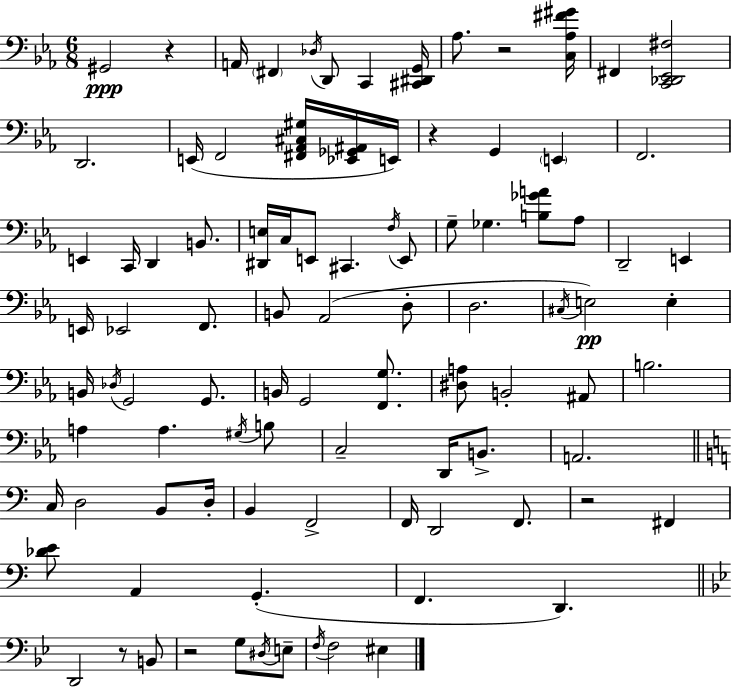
X:1
T:
M:6/8
L:1/8
K:Eb clef=bass
!ppp!^G,,4 z2 | =A,,/2 ^F,,2 {/_D,/2} =D,, C,,2 [^C,,^D,,G,,]/2 | A,3/2 z4 [C,A,^F^G]/2 | ^F,,2 [C,,_D,,E,,^F,]4 |
D,,6 | (=E,,/2 F,,4 [^F,,A,,^C,^G,]/2 [_E,,_G,,^A,,]/2 =E,,/2) | z2 G,,2 =E,,2 | F,,6 |
=E,,2 C,,/2 D,,2 =B,,3/2 | [^D,,=E,]/2 C,/2 =E,, ^C,,3 {/F,/2} =E,, | !tenuto!G, _G,3 [=B,_G=A] _A, | !tenuto!D,,4 =E,,2 |
=E,,/2 _E,,4 F,,3/2 | =B,, (A,,4 .D, | D,6 | {/^C,/2} !pp!=E,4) .=E,2 |
=B,,/2 {/_D,/2} G,,4 G,,3/2 | =B,,/2 G,,4 [F,,G,]3/2 | [^D,=A,] .=B,,4 ^A,, | =B,6 |
=A,2 =A,3 {/^G,/2} =B, | !tenuto!C,4 D,,/2 !accent!=B,,3/2 | =A,,6 ||
K:C clef=bass
C,/2 D,4 B,, .D,/2 | B,,2 !accent!F,,4 | F,,/2 D,,4 F,,3/2 | z4 ^F,,2 |
[_DE] A,,2 (.G,,3 | F,,3 D,,3) ||
K:Bb clef=bass
D,,4 z =B,, | z4 G, {/^D,/2} !tenuto!=E, | {/F,/2} F,4 ^E,2 |]